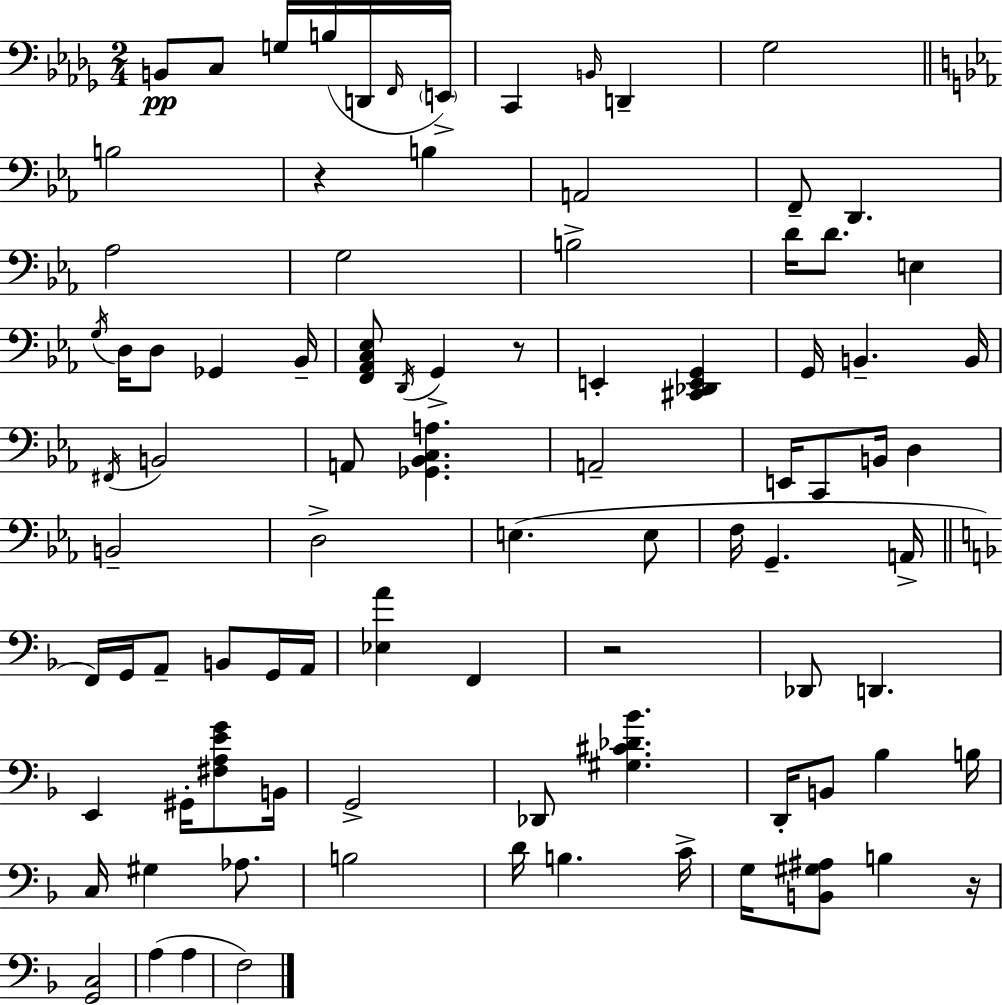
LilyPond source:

{
  \clef bass
  \numericTimeSignature
  \time 2/4
  \key bes \minor
  b,8\pp c8 g16 b16( d,16 \grace { f,16 }) \parenthesize e,16-> | c,4 \grace { b,16 } d,4-- | ges2 | \bar "||" \break \key ees \major b2 | r4 b4 | a,2 | f,8-- d,4. | \break aes2 | g2 | b2-> | d'16 d'8. e4 | \break \acciaccatura { g16 } d16 d8 ges,4 bes,16-- | <f, aes, c ees>8 \acciaccatura { d,16 } g,4-> r8 | e,4-. <cis, des, e, g,>4 | g,16 b,4.-- b,16 | \break \acciaccatura { fis,16 } b,2 | a,8 <ges, bes, c a>4. | a,2-- | e,16 c,8 b,16 d4 | \break b,2-- | d2-> | e4.( e8 | f16 g,4.-- a,16-> | \break \bar "||" \break \key f \major f,16) g,16 a,8-- b,8 g,16 a,16 | <ees a'>4 f,4 | r2 | des,8 d,4. | \break e,4 gis,16-. <fis a e' g'>8 b,16 | g,2-> | des,8 <gis cis' des' bes'>4. | d,16-. b,8 bes4 b16 | \break c16 gis4 aes8. | b2 | d'16 b4. c'16-> | g16 <b, gis ais>8 b4 r16 | \break <g, c>2 | a4( a4 | f2) | \bar "|."
}